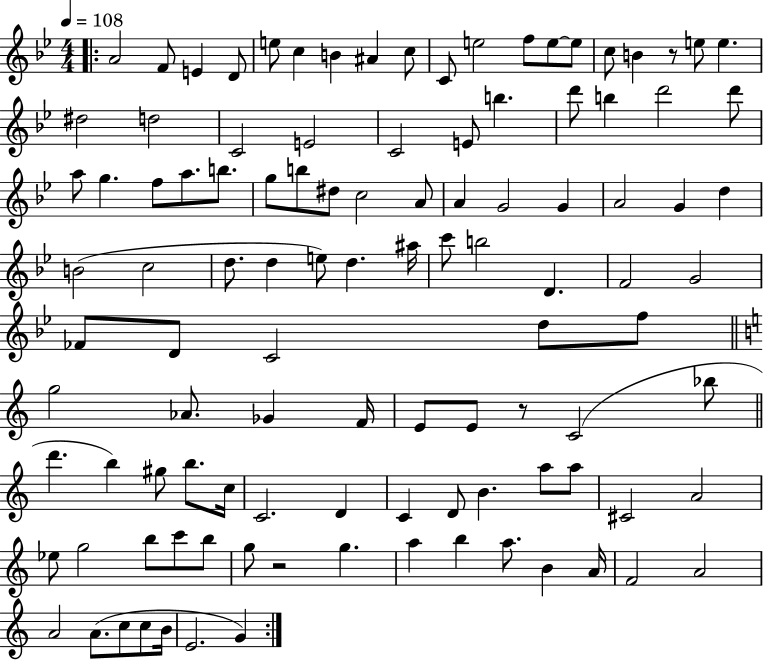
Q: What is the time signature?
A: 4/4